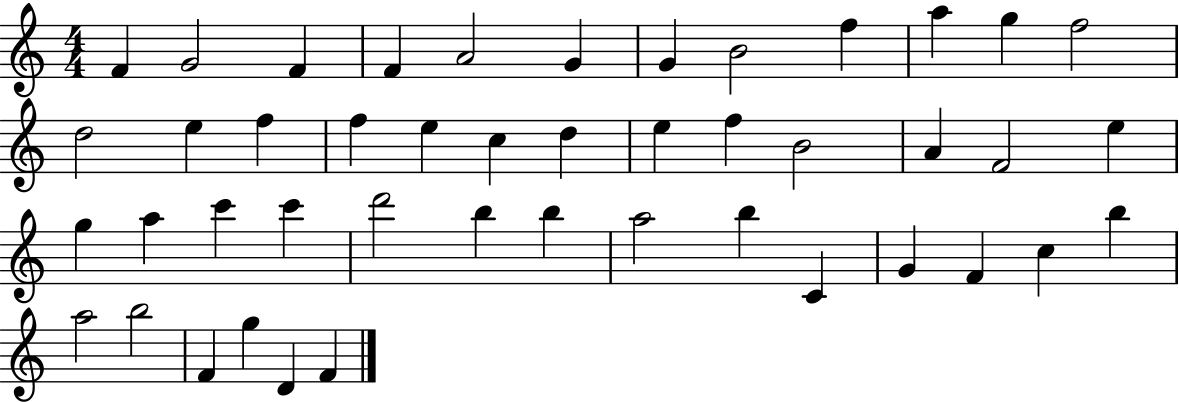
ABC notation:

X:1
T:
M:4/4
L:1/8
K:C
F2 G4 F2 | F2 A4 G2 | G2 B4 f2 | a2 g2 f4 |
d4 e2 f2 | f2 e2 c2 d2 | e2 f2 B4 | A2 F4 e2 |
g2 a2 c'2 c'2 | d'4 b2 b2 | a4 b2 C2 | G2 F2 c2 b2 |
a4 b4 | F2 g2 D2 F2 |]